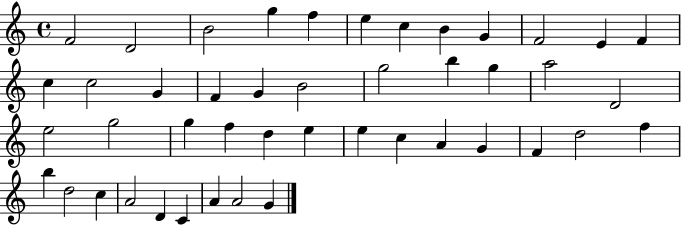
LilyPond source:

{
  \clef treble
  \time 4/4
  \defaultTimeSignature
  \key c \major
  f'2 d'2 | b'2 g''4 f''4 | e''4 c''4 b'4 g'4 | f'2 e'4 f'4 | \break c''4 c''2 g'4 | f'4 g'4 b'2 | g''2 b''4 g''4 | a''2 d'2 | \break e''2 g''2 | g''4 f''4 d''4 e''4 | e''4 c''4 a'4 g'4 | f'4 d''2 f''4 | \break b''4 d''2 c''4 | a'2 d'4 c'4 | a'4 a'2 g'4 | \bar "|."
}